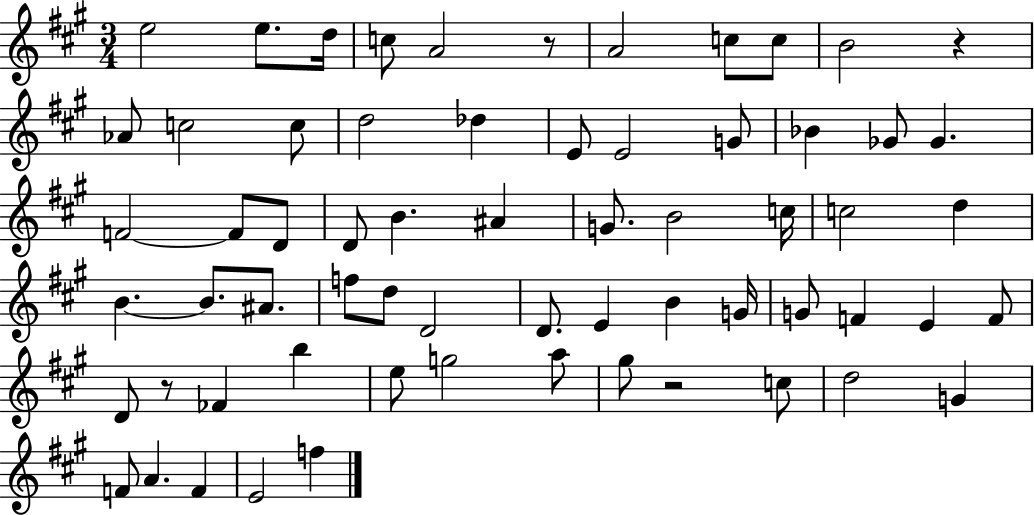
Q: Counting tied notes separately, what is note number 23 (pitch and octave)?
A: D4